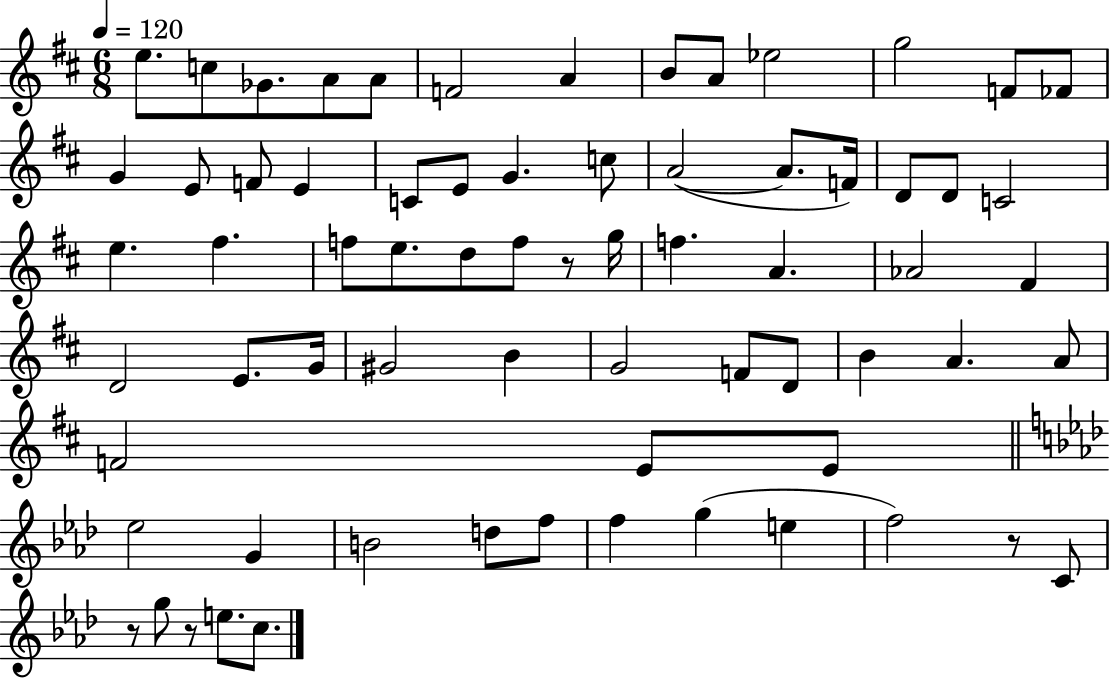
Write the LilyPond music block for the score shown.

{
  \clef treble
  \numericTimeSignature
  \time 6/8
  \key d \major
  \tempo 4 = 120
  e''8. c''8 ges'8. a'8 a'8 | f'2 a'4 | b'8 a'8 ees''2 | g''2 f'8 fes'8 | \break g'4 e'8 f'8 e'4 | c'8 e'8 g'4. c''8 | a'2~( a'8. f'16) | d'8 d'8 c'2 | \break e''4. fis''4. | f''8 e''8. d''8 f''8 r8 g''16 | f''4. a'4. | aes'2 fis'4 | \break d'2 e'8. g'16 | gis'2 b'4 | g'2 f'8 d'8 | b'4 a'4. a'8 | \break f'2 e'8 e'8 | \bar "||" \break \key f \minor ees''2 g'4 | b'2 d''8 f''8 | f''4 g''4( e''4 | f''2) r8 c'8 | \break r8 g''8 r8 e''8. c''8. | \bar "|."
}